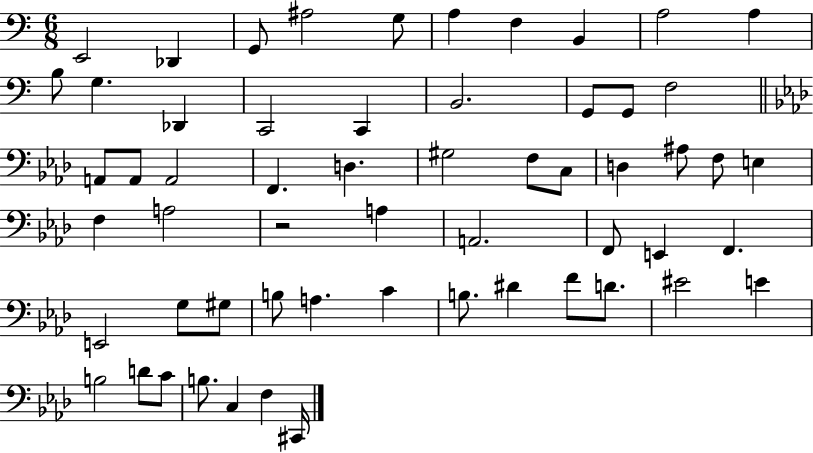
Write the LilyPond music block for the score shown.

{
  \clef bass
  \numericTimeSignature
  \time 6/8
  \key c \major
  e,2 des,4 | g,8 ais2 g8 | a4 f4 b,4 | a2 a4 | \break b8 g4. des,4 | c,2 c,4 | b,2. | g,8 g,8 f2 | \break \bar "||" \break \key aes \major a,8 a,8 a,2 | f,4. d4. | gis2 f8 c8 | d4 ais8 f8 e4 | \break f4 a2 | r2 a4 | a,2. | f,8 e,4 f,4. | \break e,2 g8 gis8 | b8 a4. c'4 | b8. dis'4 f'8 d'8. | eis'2 e'4 | \break b2 d'8 c'8 | b8. c4 f4 cis,16 | \bar "|."
}